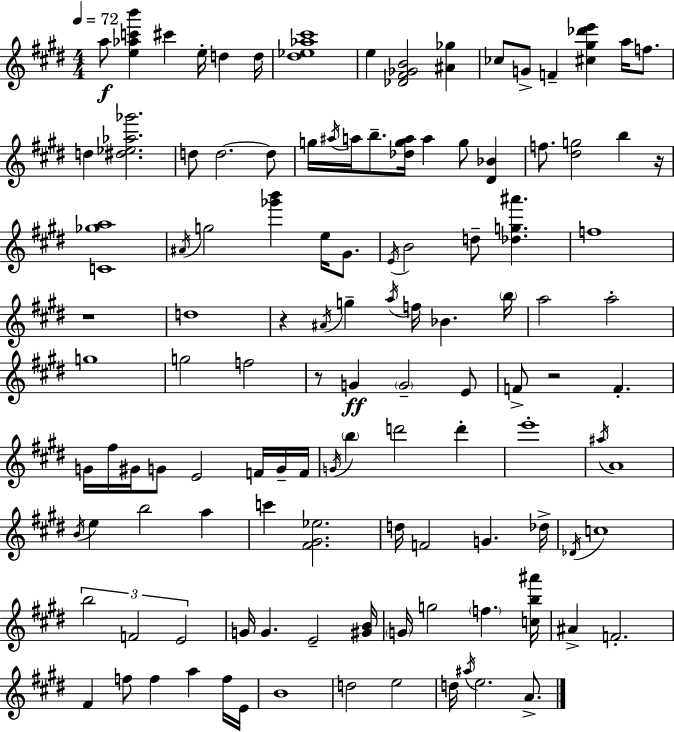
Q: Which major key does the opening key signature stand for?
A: E major